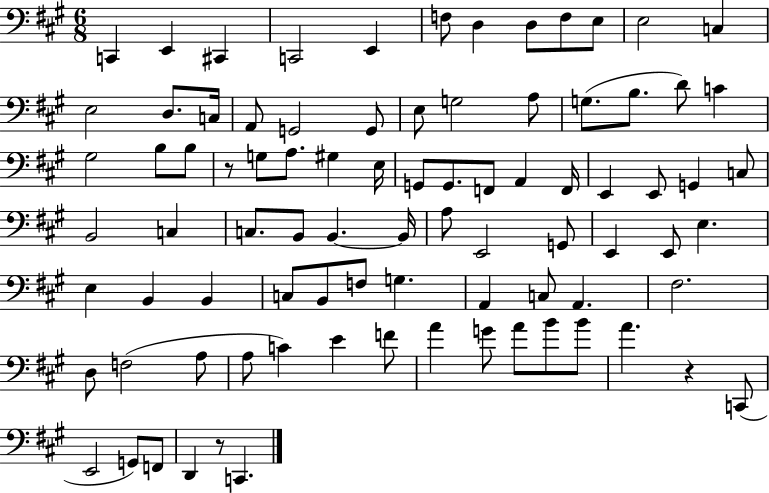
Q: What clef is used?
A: bass